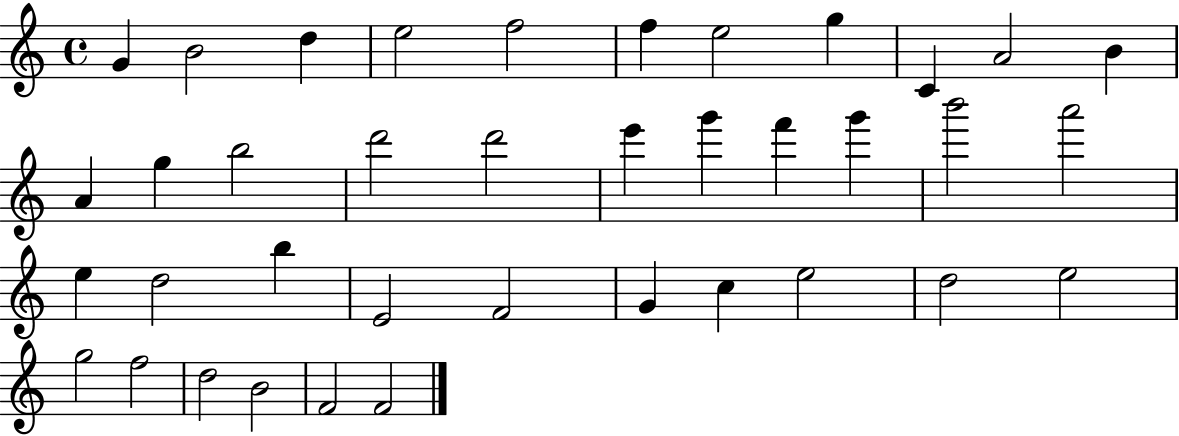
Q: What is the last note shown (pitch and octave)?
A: F4